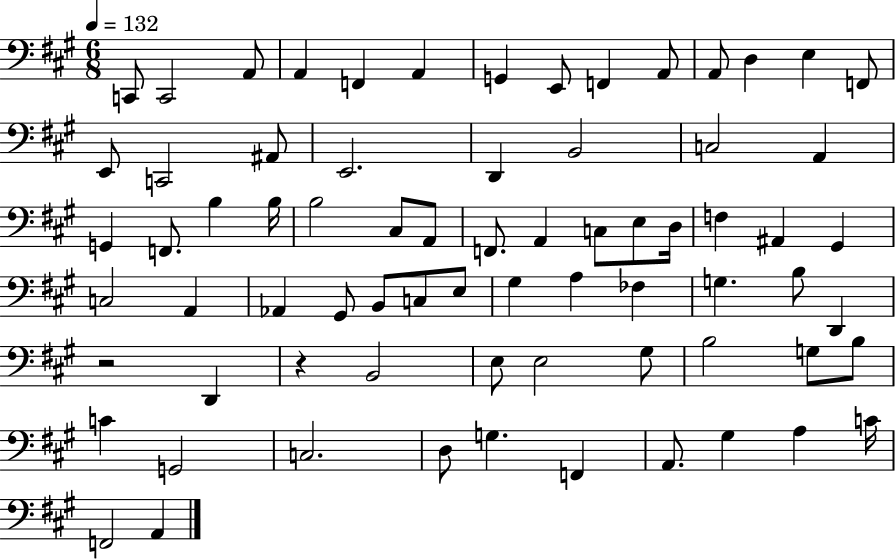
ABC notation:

X:1
T:
M:6/8
L:1/8
Q:1/4=132
K:A clef=bass
=C,, =C,,4 A,, | A,,2 =F,,2 A,,2 | =G,,2 E,, =F,,2 A,, | A,, D,2 E,2 =F,, |
E,, =C,,4 ^A,, | E,,6 | D,,2 B,,4 | =C,4 A,,2 |
=G,,2 =F,,3/2 B,2 B,/2 | B,4 C, A,, | =F,,3/2 A,,2 =C, E, D,/2 | =F,2 ^A,,2 G,,2 |
=C,4 A,,2 | _A,,2 G,, B,, =C, E, | G,2 A,2 _F,2 | =G,3 B, D,,2 |
z4 D,,2 | z2 B,,4 | E, E,4 G, | B,4 =G, B, |
=C2 =G,,4 | =C,6 | D, =G,3 =F,,2 | A,,3/2 G,2 A,2 =C/2 |
=F,,4 A,,2 |]